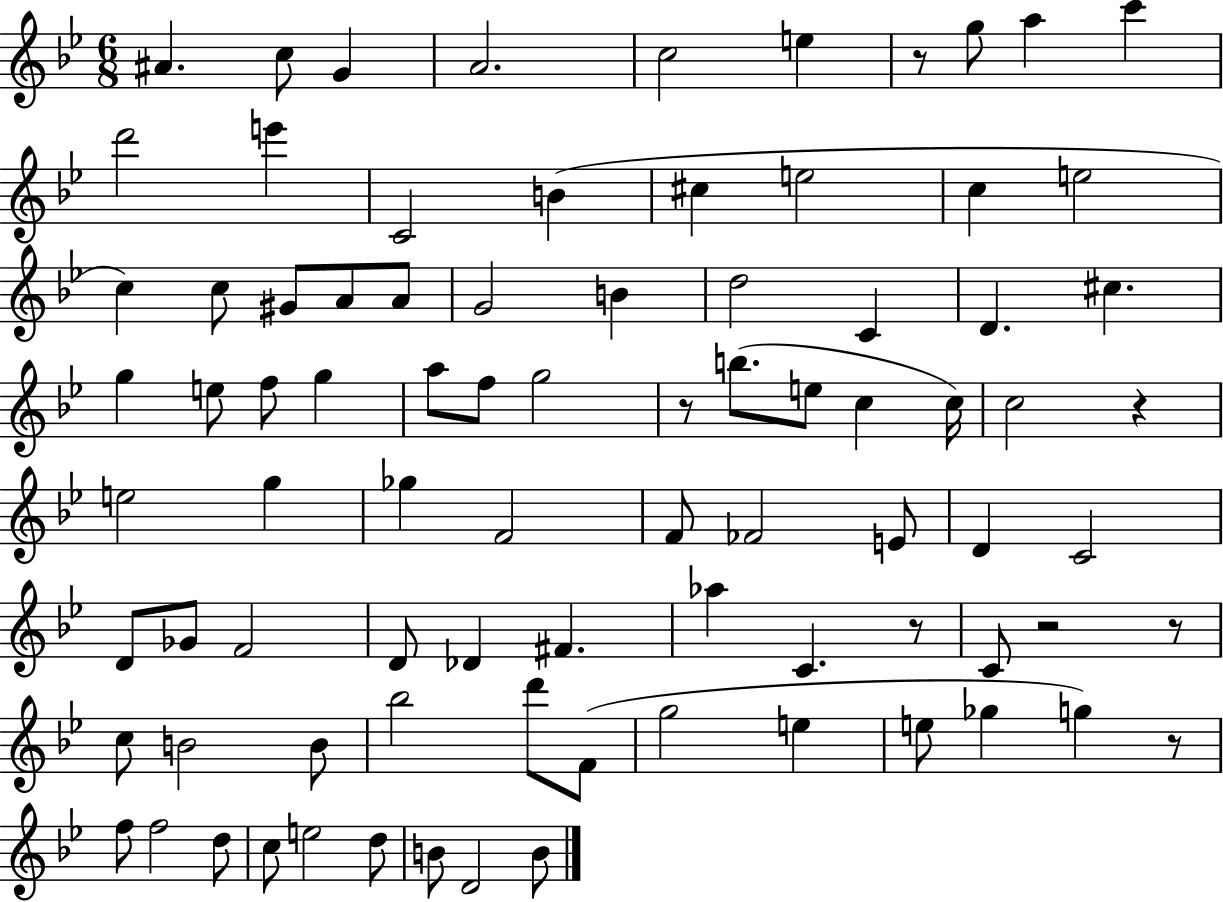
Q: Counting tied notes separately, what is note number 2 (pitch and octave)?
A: C5